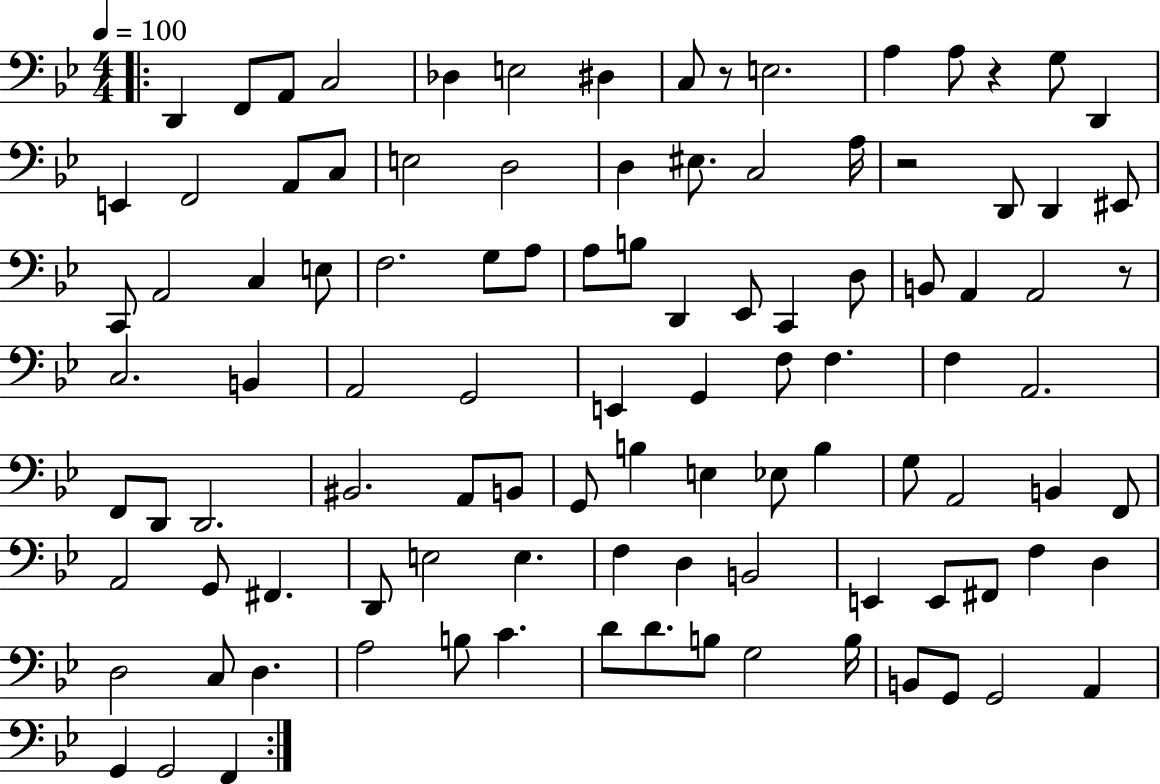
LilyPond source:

{
  \clef bass
  \numericTimeSignature
  \time 4/4
  \key bes \major
  \tempo 4 = 100
  \repeat volta 2 { \bar ".|:" d,4 f,8 a,8 c2 | des4 e2 dis4 | c8 r8 e2. | a4 a8 r4 g8 d,4 | \break e,4 f,2 a,8 c8 | e2 d2 | d4 eis8. c2 a16 | r2 d,8 d,4 eis,8 | \break c,8 a,2 c4 e8 | f2. g8 a8 | a8 b8 d,4 ees,8 c,4 d8 | b,8 a,4 a,2 r8 | \break c2. b,4 | a,2 g,2 | e,4 g,4 f8 f4. | f4 a,2. | \break f,8 d,8 d,2. | bis,2. a,8 b,8 | g,8 b4 e4 ees8 b4 | g8 a,2 b,4 f,8 | \break a,2 g,8 fis,4. | d,8 e2 e4. | f4 d4 b,2 | e,4 e,8 fis,8 f4 d4 | \break d2 c8 d4. | a2 b8 c'4. | d'8 d'8. b8 g2 b16 | b,8 g,8 g,2 a,4 | \break g,4 g,2 f,4 | }
}